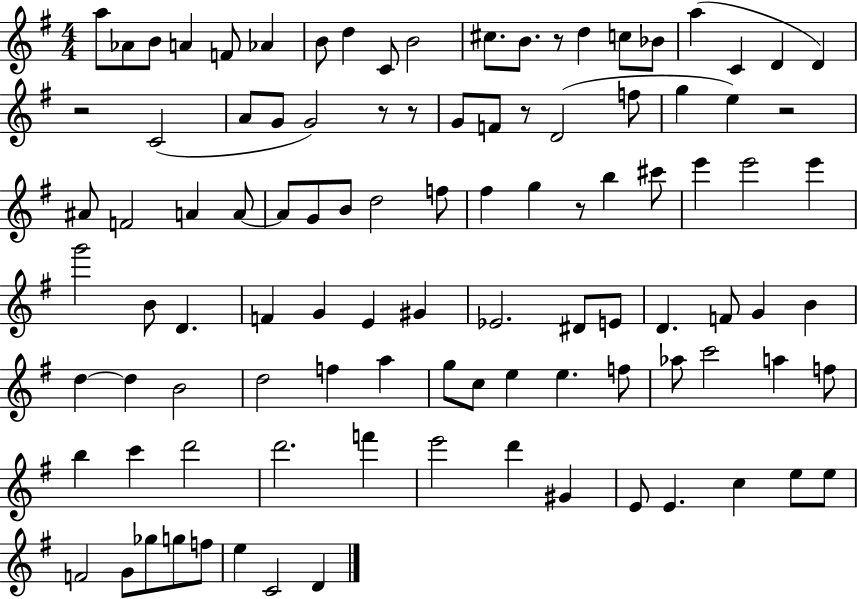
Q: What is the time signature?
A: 4/4